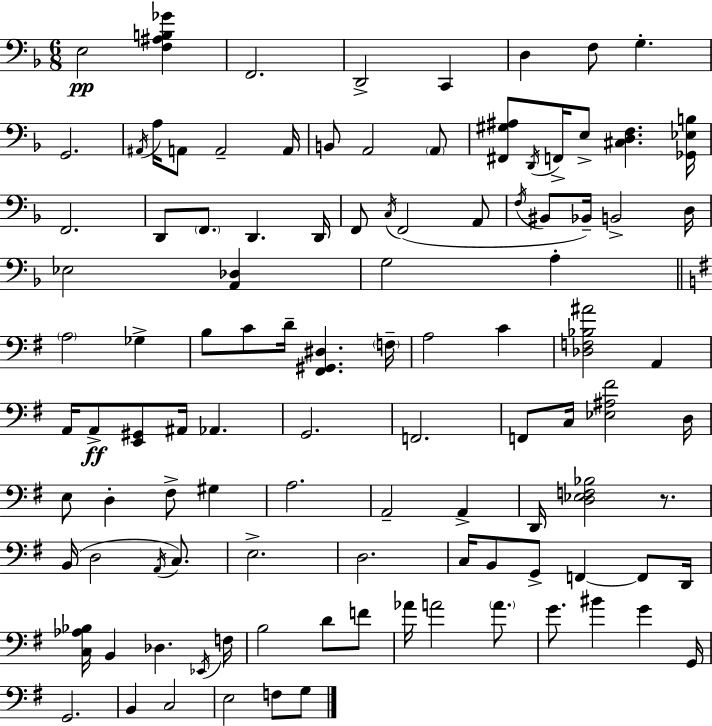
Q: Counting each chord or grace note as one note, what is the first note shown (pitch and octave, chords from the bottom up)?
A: E3